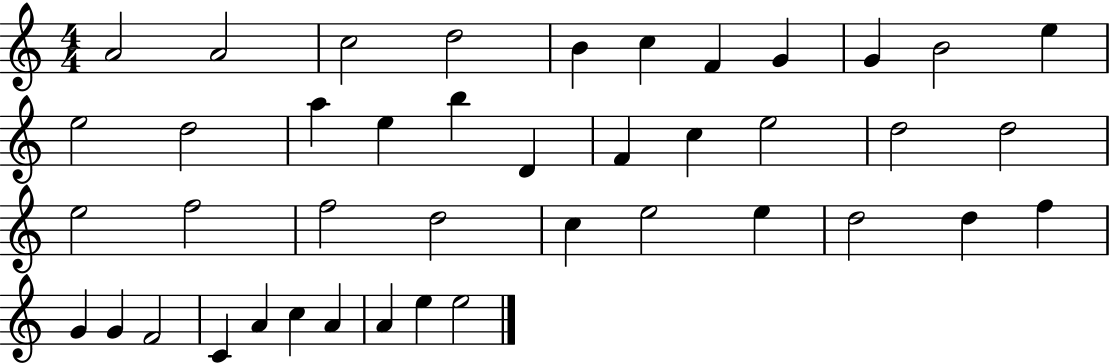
{
  \clef treble
  \numericTimeSignature
  \time 4/4
  \key c \major
  a'2 a'2 | c''2 d''2 | b'4 c''4 f'4 g'4 | g'4 b'2 e''4 | \break e''2 d''2 | a''4 e''4 b''4 d'4 | f'4 c''4 e''2 | d''2 d''2 | \break e''2 f''2 | f''2 d''2 | c''4 e''2 e''4 | d''2 d''4 f''4 | \break g'4 g'4 f'2 | c'4 a'4 c''4 a'4 | a'4 e''4 e''2 | \bar "|."
}